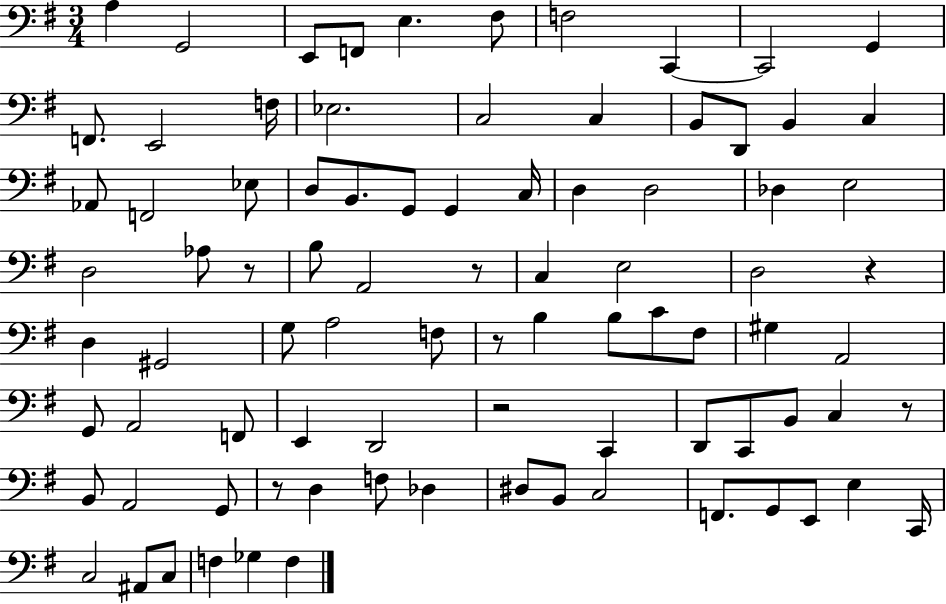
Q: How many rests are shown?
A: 7